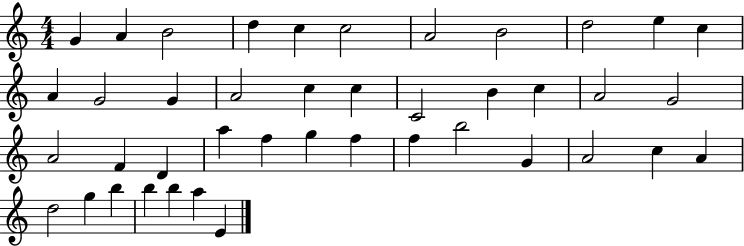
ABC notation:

X:1
T:
M:4/4
L:1/8
K:C
G2 A2 B4 | d2 c2 c4 | A4 B4 | d4 e2 c2 |
A2 G4 G2 | A4 c2 c2 | C4 B2 c2 | A4 G4 |
A4 F2 D2 | a2 f2 g2 f2 | f2 b4 G2 | A4 c2 A2 |
d4 g2 b2 | b2 b2 a2 E2 |]